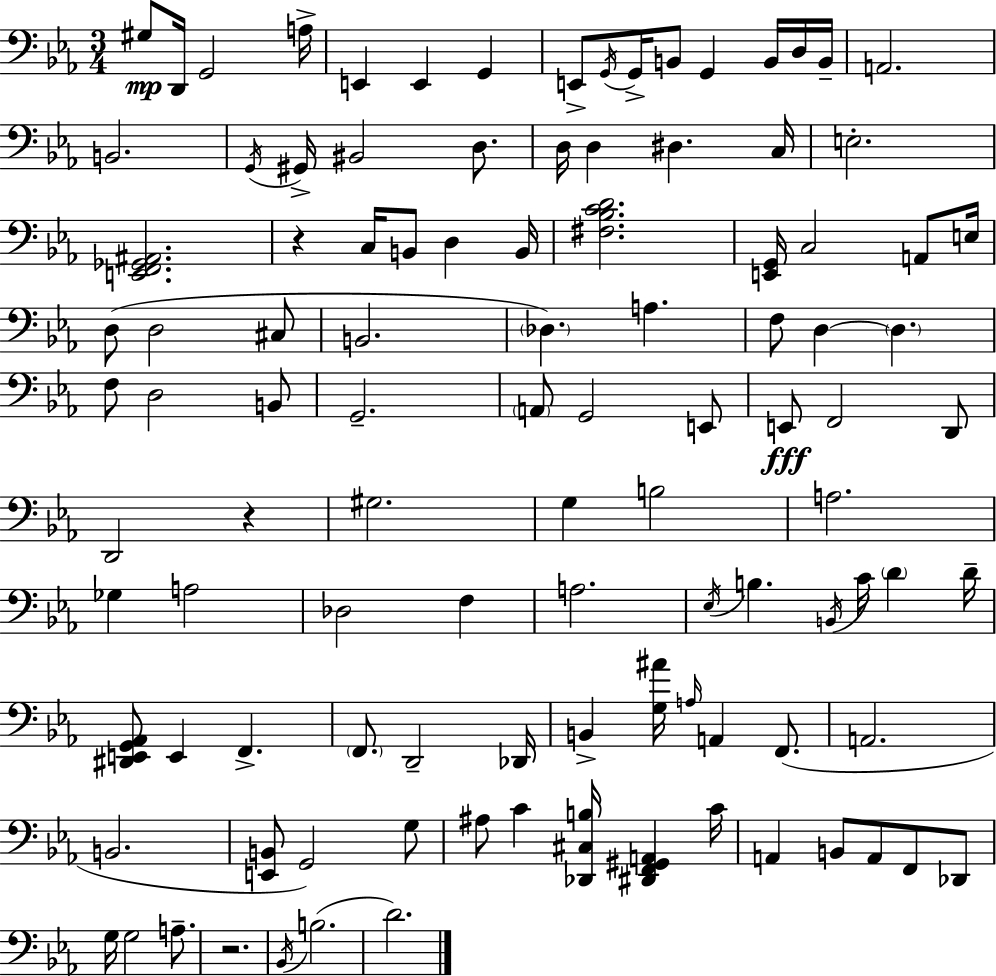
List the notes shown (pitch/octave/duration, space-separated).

G#3/e D2/s G2/h A3/s E2/q E2/q G2/q E2/e {G2/s} G2/s B2/e G2/q B2/s D3/s B2/s A2/h. B2/h. {G2/s} G#2/s B#2/h D3/e. D3/s D3/q D#3/q. C3/s E3/h. [E2,F2,Gb2,A#2]/h. R/q C3/s B2/e D3/q B2/s [F#3,Bb3,C4,D4]/h. [E2,G2]/s C3/h A2/e E3/s D3/e D3/h C#3/e B2/h. Db3/q. A3/q. F3/e D3/q D3/q. F3/e D3/h B2/e G2/h. A2/e G2/h E2/e E2/e F2/h D2/e D2/h R/q G#3/h. G3/q B3/h A3/h. Gb3/q A3/h Db3/h F3/q A3/h. {Eb3/s} B3/q. {B2/s} C4/s D4/q D4/s [D#2,E2,G2,Ab2]/e E2/q F2/q. F2/e. D2/h Db2/s B2/q [G3,A#4]/s {A3/s} A2/q F2/e. A2/h. B2/h. [E2,B2]/e G2/h G3/e A#3/e C4/q [Db2,C#3,B3]/s [D#2,F2,G#2,A2]/q C4/s A2/q B2/e A2/e F2/e Db2/e G3/s G3/h A3/e. R/h. {Bb2/s} B3/h. D4/h.